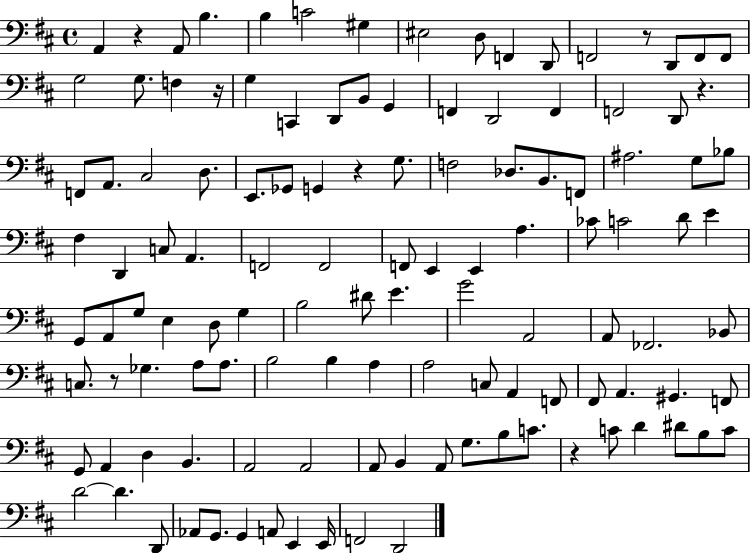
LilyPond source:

{
  \clef bass
  \time 4/4
  \defaultTimeSignature
  \key d \major
  a,4 r4 a,8 b4. | b4 c'2 gis4 | eis2 d8 f,4 d,8 | f,2 r8 d,8 f,8 f,8 | \break g2 g8. f4 r16 | g4 c,4 d,8 b,8 g,4 | f,4 d,2 f,4 | f,2 d,8 r4. | \break f,8 a,8. cis2 d8. | e,8. ges,8 g,4 r4 g8. | f2 des8. b,8. f,8 | ais2. g8 bes8 | \break fis4 d,4 c8 a,4. | f,2 f,2 | f,8 e,4 e,4 a4. | ces'8 c'2 d'8 e'4 | \break g,8 a,8 g8 e4 d8 g4 | b2 dis'8 e'4. | g'2 a,2 | a,8 fes,2. bes,8 | \break c8. r8 ges4. a8 a8. | b2 b4 a4 | a2 c8 a,4 f,8 | fis,8 a,4. gis,4. f,8 | \break g,8 a,4 d4 b,4. | a,2 a,2 | a,8 b,4 a,8 g8. b8 c'8. | r4 c'8 d'4 dis'8 b8 c'8 | \break d'2~ d'4. d,8 | aes,8 g,8. g,4 a,8 e,4 e,16 | f,2 d,2 | \bar "|."
}